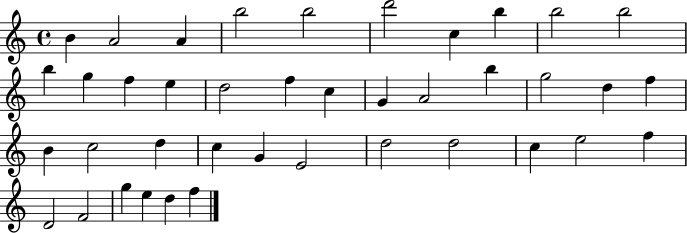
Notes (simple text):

B4/q A4/h A4/q B5/h B5/h D6/h C5/q B5/q B5/h B5/h B5/q G5/q F5/q E5/q D5/h F5/q C5/q G4/q A4/h B5/q G5/h D5/q F5/q B4/q C5/h D5/q C5/q G4/q E4/h D5/h D5/h C5/q E5/h F5/q D4/h F4/h G5/q E5/q D5/q F5/q